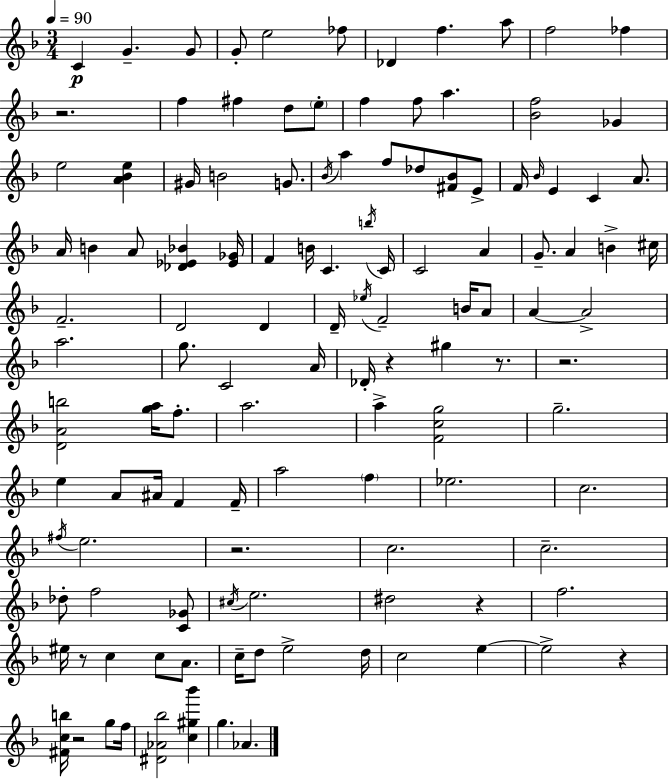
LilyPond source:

{
  \clef treble
  \numericTimeSignature
  \time 3/4
  \key d \minor
  \tempo 4 = 90
  c'4\p g'4.-- g'8 | g'8-. e''2 fes''8 | des'4 f''4. a''8 | f''2 fes''4 | \break r2. | f''4 fis''4 d''8 \parenthesize e''8-. | f''4 f''8 a''4. | <bes' f''>2 ges'4 | \break e''2 <a' bes' e''>4 | gis'16 b'2 g'8. | \acciaccatura { bes'16 } a''4 f''8 des''8 <fis' bes'>8 e'8-> | f'16 \grace { bes'16 } e'4 c'4 a'8. | \break a'16 b'4 a'8 <des' ees' bes'>4 <ees' ges'>16 | f'4 b'16 c'4. \acciaccatura { b''16 } c'16 | c'2 a'4 | g'8.-- a'4 b'4-> cis''16 | \break f'2.-- | d'2 d'4 | d'16-- \acciaccatura { ees''16 } f'2-- b'16 a'8 | a'4~ a'2-> | \break a''2. | g''8. c'2 a'16 | des'16-. r4 gis''4 r8. | r2. | \break <d' a' b''>2 <g'' a''>16 f''8.-. | a''2. | a''4-> <f' c'' g''>2 | g''2.-- | \break e''4 a'8 ais'16 f'4 f'16-- | a''2 \parenthesize f''4 | ees''2. | c''2. | \break \acciaccatura { fis''16 } e''2. | r2. | c''2. | c''2.-- | \break des''8-. f''2 <c' ges'>8 | \acciaccatura { cis''16 } e''2. | dis''2 r4 | f''2. | \break eis''16 r8 c''4 c''8 a'8. | c''16-- d''8 e''2-> d''16 | c''2 e''4~ | e''2-> r4 | \break <fis' c'' b''>16 r2 g''8 f''16 | <dis' aes' bes''>2 <c'' gis'' bes'''>4 | g''4. aes'4. | \bar "|."
}